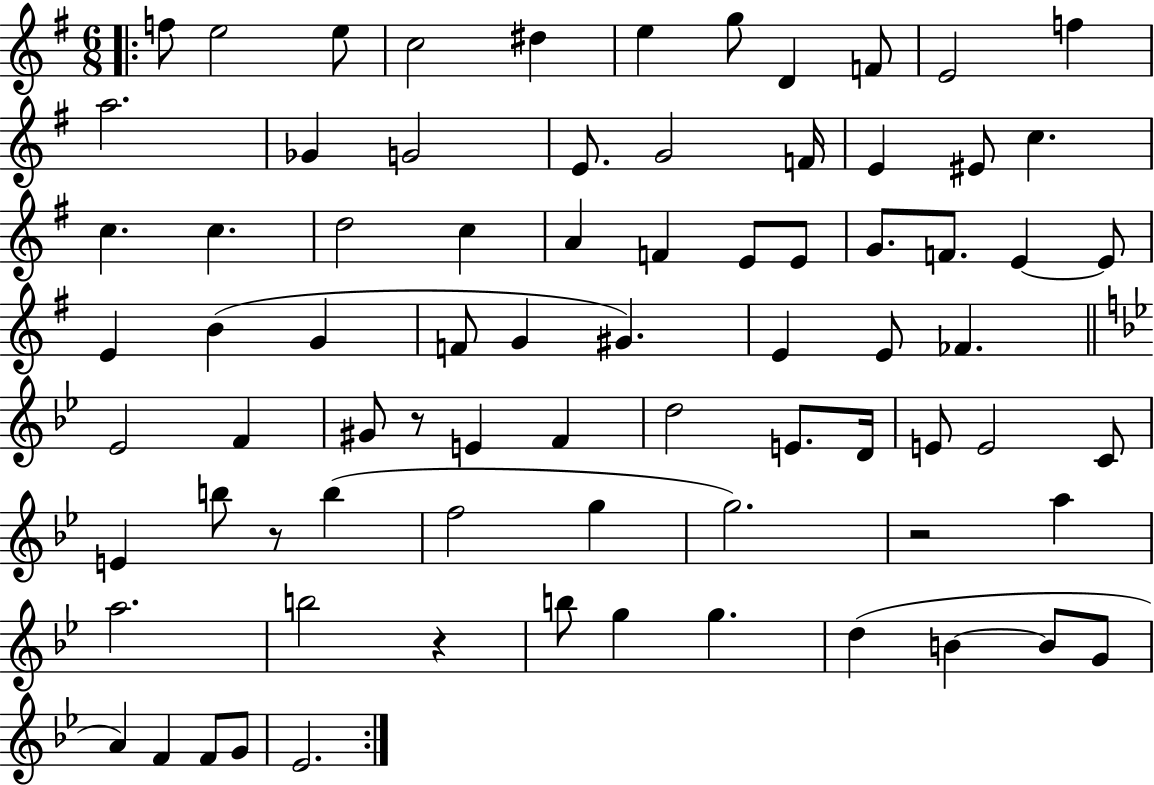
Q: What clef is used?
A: treble